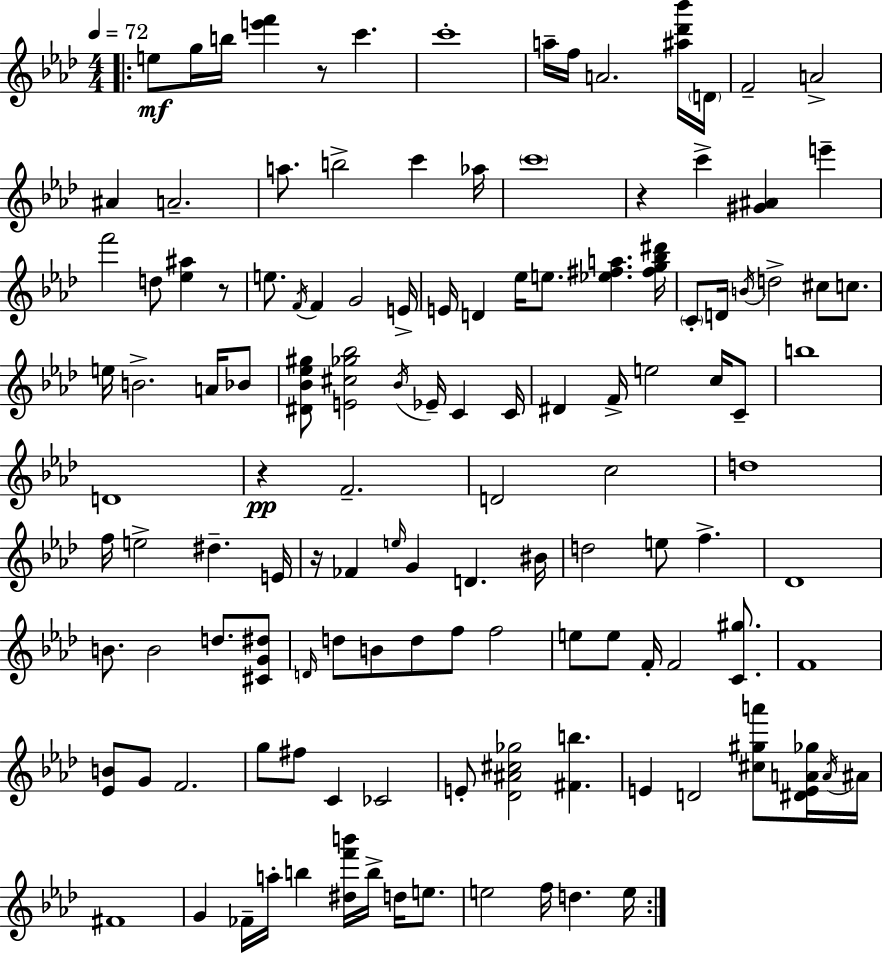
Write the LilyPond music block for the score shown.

{
  \clef treble
  \numericTimeSignature
  \time 4/4
  \key f \minor
  \tempo 4 = 72
  \repeat volta 2 { \bar ".|:" e''8\mf g''16 b''16 <e''' f'''>4 r8 c'''4. | c'''1-. | a''16-- f''16 a'2. <ais'' des''' bes'''>16 \parenthesize d'16 | f'2-- a'2-> | \break ais'4 a'2.-- | a''8. b''2-> c'''4 aes''16 | \parenthesize c'''1 | r4 c'''4-> <gis' ais'>4 e'''4-- | \break f'''2 d''8 <ees'' ais''>4 r8 | e''8. \acciaccatura { f'16 } f'4 g'2 e'16-> | e'16 d'4 ees''16 e''8. <ees'' fis'' a''>4. <fis'' g'' bes'' dis'''>16 | \parenthesize c'8-. d'16 \acciaccatura { b'16 } d''2-> cis''8 c''8. | \break e''16 b'2.-> a'16 bes'8 | <dis' bes' ees'' gis''>8 <e' cis'' ges'' bes''>2 \acciaccatura { bes'16 } ees'16-- c'4 c'16 | dis'4 f'16-> e''2 c''16 c'8-- | b''1 | \break d'1 | r4\pp f'2.-- | d'2 c''2 | d''1 | \break f''16 e''2-> dis''4.-- e'16 | r16 fes'4 \grace { e''16 } g'4 d'4. bis'16 | d''2 e''8 f''4.-> | des'1 | \break b'8. b'2 d''8. <cis' g' dis''>8 | \grace { d'16 } d''8 b'8 d''8 f''8 f''2 | e''8 e''8 f'16-. f'2 <c' gis''>8. | f'1 | \break <ees' b'>8 g'8 f'2. | g''8 fis''8 c'4 ces'2 | e'8-. <des' ais' cis'' ges''>2 <fis' b''>4. | e'4 d'2 <cis'' gis'' a'''>8 <dis' e' a' ges''>16 \acciaccatura { a'16 } ais'16 | \break fis'1 | g'4 fes'16-- a''16-. b''4 <dis'' f''' b'''>16 b''16-> d''16 e''8. | e''2 f''16 d''4. e''16 | }
}